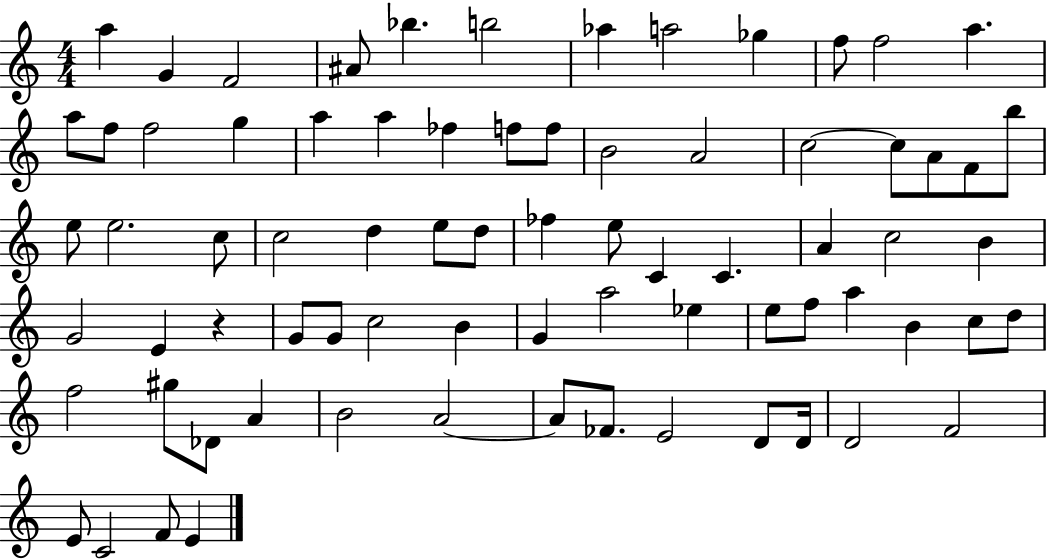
A5/q G4/q F4/h A#4/e Bb5/q. B5/h Ab5/q A5/h Gb5/q F5/e F5/h A5/q. A5/e F5/e F5/h G5/q A5/q A5/q Fb5/q F5/e F5/e B4/h A4/h C5/h C5/e A4/e F4/e B5/e E5/e E5/h. C5/e C5/h D5/q E5/e D5/e Fb5/q E5/e C4/q C4/q. A4/q C5/h B4/q G4/h E4/q R/q G4/e G4/e C5/h B4/q G4/q A5/h Eb5/q E5/e F5/e A5/q B4/q C5/e D5/e F5/h G#5/e Db4/e A4/q B4/h A4/h A4/e Fb4/e. E4/h D4/e D4/s D4/h F4/h E4/e C4/h F4/e E4/q